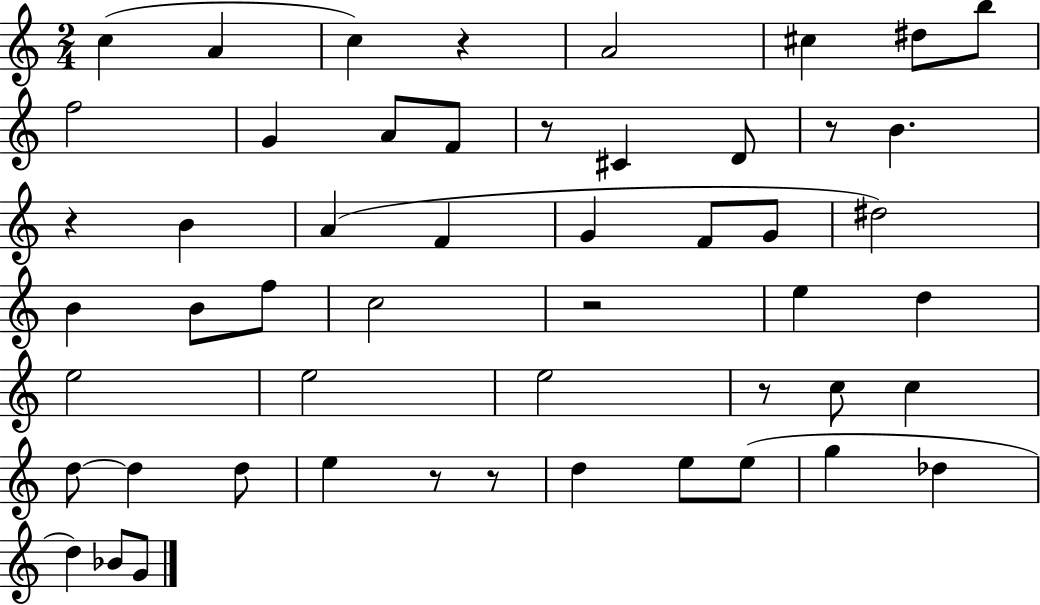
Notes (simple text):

C5/q A4/q C5/q R/q A4/h C#5/q D#5/e B5/e F5/h G4/q A4/e F4/e R/e C#4/q D4/e R/e B4/q. R/q B4/q A4/q F4/q G4/q F4/e G4/e D#5/h B4/q B4/e F5/e C5/h R/h E5/q D5/q E5/h E5/h E5/h R/e C5/e C5/q D5/e D5/q D5/e E5/q R/e R/e D5/q E5/e E5/e G5/q Db5/q D5/q Bb4/e G4/e